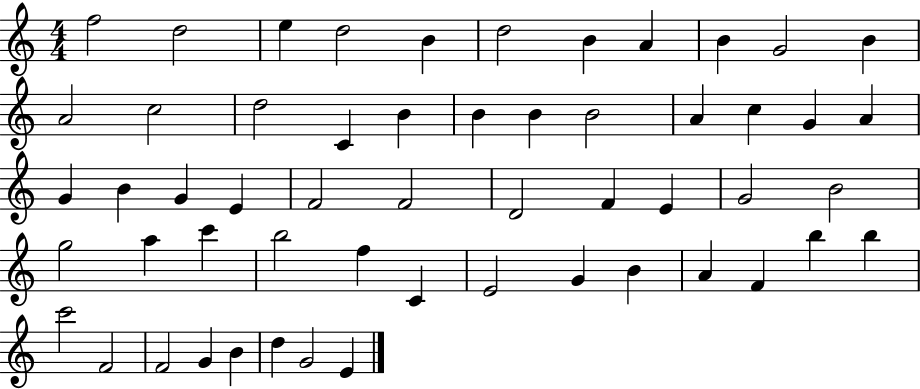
F5/h D5/h E5/q D5/h B4/q D5/h B4/q A4/q B4/q G4/h B4/q A4/h C5/h D5/h C4/q B4/q B4/q B4/q B4/h A4/q C5/q G4/q A4/q G4/q B4/q G4/q E4/q F4/h F4/h D4/h F4/q E4/q G4/h B4/h G5/h A5/q C6/q B5/h F5/q C4/q E4/h G4/q B4/q A4/q F4/q B5/q B5/q C6/h F4/h F4/h G4/q B4/q D5/q G4/h E4/q